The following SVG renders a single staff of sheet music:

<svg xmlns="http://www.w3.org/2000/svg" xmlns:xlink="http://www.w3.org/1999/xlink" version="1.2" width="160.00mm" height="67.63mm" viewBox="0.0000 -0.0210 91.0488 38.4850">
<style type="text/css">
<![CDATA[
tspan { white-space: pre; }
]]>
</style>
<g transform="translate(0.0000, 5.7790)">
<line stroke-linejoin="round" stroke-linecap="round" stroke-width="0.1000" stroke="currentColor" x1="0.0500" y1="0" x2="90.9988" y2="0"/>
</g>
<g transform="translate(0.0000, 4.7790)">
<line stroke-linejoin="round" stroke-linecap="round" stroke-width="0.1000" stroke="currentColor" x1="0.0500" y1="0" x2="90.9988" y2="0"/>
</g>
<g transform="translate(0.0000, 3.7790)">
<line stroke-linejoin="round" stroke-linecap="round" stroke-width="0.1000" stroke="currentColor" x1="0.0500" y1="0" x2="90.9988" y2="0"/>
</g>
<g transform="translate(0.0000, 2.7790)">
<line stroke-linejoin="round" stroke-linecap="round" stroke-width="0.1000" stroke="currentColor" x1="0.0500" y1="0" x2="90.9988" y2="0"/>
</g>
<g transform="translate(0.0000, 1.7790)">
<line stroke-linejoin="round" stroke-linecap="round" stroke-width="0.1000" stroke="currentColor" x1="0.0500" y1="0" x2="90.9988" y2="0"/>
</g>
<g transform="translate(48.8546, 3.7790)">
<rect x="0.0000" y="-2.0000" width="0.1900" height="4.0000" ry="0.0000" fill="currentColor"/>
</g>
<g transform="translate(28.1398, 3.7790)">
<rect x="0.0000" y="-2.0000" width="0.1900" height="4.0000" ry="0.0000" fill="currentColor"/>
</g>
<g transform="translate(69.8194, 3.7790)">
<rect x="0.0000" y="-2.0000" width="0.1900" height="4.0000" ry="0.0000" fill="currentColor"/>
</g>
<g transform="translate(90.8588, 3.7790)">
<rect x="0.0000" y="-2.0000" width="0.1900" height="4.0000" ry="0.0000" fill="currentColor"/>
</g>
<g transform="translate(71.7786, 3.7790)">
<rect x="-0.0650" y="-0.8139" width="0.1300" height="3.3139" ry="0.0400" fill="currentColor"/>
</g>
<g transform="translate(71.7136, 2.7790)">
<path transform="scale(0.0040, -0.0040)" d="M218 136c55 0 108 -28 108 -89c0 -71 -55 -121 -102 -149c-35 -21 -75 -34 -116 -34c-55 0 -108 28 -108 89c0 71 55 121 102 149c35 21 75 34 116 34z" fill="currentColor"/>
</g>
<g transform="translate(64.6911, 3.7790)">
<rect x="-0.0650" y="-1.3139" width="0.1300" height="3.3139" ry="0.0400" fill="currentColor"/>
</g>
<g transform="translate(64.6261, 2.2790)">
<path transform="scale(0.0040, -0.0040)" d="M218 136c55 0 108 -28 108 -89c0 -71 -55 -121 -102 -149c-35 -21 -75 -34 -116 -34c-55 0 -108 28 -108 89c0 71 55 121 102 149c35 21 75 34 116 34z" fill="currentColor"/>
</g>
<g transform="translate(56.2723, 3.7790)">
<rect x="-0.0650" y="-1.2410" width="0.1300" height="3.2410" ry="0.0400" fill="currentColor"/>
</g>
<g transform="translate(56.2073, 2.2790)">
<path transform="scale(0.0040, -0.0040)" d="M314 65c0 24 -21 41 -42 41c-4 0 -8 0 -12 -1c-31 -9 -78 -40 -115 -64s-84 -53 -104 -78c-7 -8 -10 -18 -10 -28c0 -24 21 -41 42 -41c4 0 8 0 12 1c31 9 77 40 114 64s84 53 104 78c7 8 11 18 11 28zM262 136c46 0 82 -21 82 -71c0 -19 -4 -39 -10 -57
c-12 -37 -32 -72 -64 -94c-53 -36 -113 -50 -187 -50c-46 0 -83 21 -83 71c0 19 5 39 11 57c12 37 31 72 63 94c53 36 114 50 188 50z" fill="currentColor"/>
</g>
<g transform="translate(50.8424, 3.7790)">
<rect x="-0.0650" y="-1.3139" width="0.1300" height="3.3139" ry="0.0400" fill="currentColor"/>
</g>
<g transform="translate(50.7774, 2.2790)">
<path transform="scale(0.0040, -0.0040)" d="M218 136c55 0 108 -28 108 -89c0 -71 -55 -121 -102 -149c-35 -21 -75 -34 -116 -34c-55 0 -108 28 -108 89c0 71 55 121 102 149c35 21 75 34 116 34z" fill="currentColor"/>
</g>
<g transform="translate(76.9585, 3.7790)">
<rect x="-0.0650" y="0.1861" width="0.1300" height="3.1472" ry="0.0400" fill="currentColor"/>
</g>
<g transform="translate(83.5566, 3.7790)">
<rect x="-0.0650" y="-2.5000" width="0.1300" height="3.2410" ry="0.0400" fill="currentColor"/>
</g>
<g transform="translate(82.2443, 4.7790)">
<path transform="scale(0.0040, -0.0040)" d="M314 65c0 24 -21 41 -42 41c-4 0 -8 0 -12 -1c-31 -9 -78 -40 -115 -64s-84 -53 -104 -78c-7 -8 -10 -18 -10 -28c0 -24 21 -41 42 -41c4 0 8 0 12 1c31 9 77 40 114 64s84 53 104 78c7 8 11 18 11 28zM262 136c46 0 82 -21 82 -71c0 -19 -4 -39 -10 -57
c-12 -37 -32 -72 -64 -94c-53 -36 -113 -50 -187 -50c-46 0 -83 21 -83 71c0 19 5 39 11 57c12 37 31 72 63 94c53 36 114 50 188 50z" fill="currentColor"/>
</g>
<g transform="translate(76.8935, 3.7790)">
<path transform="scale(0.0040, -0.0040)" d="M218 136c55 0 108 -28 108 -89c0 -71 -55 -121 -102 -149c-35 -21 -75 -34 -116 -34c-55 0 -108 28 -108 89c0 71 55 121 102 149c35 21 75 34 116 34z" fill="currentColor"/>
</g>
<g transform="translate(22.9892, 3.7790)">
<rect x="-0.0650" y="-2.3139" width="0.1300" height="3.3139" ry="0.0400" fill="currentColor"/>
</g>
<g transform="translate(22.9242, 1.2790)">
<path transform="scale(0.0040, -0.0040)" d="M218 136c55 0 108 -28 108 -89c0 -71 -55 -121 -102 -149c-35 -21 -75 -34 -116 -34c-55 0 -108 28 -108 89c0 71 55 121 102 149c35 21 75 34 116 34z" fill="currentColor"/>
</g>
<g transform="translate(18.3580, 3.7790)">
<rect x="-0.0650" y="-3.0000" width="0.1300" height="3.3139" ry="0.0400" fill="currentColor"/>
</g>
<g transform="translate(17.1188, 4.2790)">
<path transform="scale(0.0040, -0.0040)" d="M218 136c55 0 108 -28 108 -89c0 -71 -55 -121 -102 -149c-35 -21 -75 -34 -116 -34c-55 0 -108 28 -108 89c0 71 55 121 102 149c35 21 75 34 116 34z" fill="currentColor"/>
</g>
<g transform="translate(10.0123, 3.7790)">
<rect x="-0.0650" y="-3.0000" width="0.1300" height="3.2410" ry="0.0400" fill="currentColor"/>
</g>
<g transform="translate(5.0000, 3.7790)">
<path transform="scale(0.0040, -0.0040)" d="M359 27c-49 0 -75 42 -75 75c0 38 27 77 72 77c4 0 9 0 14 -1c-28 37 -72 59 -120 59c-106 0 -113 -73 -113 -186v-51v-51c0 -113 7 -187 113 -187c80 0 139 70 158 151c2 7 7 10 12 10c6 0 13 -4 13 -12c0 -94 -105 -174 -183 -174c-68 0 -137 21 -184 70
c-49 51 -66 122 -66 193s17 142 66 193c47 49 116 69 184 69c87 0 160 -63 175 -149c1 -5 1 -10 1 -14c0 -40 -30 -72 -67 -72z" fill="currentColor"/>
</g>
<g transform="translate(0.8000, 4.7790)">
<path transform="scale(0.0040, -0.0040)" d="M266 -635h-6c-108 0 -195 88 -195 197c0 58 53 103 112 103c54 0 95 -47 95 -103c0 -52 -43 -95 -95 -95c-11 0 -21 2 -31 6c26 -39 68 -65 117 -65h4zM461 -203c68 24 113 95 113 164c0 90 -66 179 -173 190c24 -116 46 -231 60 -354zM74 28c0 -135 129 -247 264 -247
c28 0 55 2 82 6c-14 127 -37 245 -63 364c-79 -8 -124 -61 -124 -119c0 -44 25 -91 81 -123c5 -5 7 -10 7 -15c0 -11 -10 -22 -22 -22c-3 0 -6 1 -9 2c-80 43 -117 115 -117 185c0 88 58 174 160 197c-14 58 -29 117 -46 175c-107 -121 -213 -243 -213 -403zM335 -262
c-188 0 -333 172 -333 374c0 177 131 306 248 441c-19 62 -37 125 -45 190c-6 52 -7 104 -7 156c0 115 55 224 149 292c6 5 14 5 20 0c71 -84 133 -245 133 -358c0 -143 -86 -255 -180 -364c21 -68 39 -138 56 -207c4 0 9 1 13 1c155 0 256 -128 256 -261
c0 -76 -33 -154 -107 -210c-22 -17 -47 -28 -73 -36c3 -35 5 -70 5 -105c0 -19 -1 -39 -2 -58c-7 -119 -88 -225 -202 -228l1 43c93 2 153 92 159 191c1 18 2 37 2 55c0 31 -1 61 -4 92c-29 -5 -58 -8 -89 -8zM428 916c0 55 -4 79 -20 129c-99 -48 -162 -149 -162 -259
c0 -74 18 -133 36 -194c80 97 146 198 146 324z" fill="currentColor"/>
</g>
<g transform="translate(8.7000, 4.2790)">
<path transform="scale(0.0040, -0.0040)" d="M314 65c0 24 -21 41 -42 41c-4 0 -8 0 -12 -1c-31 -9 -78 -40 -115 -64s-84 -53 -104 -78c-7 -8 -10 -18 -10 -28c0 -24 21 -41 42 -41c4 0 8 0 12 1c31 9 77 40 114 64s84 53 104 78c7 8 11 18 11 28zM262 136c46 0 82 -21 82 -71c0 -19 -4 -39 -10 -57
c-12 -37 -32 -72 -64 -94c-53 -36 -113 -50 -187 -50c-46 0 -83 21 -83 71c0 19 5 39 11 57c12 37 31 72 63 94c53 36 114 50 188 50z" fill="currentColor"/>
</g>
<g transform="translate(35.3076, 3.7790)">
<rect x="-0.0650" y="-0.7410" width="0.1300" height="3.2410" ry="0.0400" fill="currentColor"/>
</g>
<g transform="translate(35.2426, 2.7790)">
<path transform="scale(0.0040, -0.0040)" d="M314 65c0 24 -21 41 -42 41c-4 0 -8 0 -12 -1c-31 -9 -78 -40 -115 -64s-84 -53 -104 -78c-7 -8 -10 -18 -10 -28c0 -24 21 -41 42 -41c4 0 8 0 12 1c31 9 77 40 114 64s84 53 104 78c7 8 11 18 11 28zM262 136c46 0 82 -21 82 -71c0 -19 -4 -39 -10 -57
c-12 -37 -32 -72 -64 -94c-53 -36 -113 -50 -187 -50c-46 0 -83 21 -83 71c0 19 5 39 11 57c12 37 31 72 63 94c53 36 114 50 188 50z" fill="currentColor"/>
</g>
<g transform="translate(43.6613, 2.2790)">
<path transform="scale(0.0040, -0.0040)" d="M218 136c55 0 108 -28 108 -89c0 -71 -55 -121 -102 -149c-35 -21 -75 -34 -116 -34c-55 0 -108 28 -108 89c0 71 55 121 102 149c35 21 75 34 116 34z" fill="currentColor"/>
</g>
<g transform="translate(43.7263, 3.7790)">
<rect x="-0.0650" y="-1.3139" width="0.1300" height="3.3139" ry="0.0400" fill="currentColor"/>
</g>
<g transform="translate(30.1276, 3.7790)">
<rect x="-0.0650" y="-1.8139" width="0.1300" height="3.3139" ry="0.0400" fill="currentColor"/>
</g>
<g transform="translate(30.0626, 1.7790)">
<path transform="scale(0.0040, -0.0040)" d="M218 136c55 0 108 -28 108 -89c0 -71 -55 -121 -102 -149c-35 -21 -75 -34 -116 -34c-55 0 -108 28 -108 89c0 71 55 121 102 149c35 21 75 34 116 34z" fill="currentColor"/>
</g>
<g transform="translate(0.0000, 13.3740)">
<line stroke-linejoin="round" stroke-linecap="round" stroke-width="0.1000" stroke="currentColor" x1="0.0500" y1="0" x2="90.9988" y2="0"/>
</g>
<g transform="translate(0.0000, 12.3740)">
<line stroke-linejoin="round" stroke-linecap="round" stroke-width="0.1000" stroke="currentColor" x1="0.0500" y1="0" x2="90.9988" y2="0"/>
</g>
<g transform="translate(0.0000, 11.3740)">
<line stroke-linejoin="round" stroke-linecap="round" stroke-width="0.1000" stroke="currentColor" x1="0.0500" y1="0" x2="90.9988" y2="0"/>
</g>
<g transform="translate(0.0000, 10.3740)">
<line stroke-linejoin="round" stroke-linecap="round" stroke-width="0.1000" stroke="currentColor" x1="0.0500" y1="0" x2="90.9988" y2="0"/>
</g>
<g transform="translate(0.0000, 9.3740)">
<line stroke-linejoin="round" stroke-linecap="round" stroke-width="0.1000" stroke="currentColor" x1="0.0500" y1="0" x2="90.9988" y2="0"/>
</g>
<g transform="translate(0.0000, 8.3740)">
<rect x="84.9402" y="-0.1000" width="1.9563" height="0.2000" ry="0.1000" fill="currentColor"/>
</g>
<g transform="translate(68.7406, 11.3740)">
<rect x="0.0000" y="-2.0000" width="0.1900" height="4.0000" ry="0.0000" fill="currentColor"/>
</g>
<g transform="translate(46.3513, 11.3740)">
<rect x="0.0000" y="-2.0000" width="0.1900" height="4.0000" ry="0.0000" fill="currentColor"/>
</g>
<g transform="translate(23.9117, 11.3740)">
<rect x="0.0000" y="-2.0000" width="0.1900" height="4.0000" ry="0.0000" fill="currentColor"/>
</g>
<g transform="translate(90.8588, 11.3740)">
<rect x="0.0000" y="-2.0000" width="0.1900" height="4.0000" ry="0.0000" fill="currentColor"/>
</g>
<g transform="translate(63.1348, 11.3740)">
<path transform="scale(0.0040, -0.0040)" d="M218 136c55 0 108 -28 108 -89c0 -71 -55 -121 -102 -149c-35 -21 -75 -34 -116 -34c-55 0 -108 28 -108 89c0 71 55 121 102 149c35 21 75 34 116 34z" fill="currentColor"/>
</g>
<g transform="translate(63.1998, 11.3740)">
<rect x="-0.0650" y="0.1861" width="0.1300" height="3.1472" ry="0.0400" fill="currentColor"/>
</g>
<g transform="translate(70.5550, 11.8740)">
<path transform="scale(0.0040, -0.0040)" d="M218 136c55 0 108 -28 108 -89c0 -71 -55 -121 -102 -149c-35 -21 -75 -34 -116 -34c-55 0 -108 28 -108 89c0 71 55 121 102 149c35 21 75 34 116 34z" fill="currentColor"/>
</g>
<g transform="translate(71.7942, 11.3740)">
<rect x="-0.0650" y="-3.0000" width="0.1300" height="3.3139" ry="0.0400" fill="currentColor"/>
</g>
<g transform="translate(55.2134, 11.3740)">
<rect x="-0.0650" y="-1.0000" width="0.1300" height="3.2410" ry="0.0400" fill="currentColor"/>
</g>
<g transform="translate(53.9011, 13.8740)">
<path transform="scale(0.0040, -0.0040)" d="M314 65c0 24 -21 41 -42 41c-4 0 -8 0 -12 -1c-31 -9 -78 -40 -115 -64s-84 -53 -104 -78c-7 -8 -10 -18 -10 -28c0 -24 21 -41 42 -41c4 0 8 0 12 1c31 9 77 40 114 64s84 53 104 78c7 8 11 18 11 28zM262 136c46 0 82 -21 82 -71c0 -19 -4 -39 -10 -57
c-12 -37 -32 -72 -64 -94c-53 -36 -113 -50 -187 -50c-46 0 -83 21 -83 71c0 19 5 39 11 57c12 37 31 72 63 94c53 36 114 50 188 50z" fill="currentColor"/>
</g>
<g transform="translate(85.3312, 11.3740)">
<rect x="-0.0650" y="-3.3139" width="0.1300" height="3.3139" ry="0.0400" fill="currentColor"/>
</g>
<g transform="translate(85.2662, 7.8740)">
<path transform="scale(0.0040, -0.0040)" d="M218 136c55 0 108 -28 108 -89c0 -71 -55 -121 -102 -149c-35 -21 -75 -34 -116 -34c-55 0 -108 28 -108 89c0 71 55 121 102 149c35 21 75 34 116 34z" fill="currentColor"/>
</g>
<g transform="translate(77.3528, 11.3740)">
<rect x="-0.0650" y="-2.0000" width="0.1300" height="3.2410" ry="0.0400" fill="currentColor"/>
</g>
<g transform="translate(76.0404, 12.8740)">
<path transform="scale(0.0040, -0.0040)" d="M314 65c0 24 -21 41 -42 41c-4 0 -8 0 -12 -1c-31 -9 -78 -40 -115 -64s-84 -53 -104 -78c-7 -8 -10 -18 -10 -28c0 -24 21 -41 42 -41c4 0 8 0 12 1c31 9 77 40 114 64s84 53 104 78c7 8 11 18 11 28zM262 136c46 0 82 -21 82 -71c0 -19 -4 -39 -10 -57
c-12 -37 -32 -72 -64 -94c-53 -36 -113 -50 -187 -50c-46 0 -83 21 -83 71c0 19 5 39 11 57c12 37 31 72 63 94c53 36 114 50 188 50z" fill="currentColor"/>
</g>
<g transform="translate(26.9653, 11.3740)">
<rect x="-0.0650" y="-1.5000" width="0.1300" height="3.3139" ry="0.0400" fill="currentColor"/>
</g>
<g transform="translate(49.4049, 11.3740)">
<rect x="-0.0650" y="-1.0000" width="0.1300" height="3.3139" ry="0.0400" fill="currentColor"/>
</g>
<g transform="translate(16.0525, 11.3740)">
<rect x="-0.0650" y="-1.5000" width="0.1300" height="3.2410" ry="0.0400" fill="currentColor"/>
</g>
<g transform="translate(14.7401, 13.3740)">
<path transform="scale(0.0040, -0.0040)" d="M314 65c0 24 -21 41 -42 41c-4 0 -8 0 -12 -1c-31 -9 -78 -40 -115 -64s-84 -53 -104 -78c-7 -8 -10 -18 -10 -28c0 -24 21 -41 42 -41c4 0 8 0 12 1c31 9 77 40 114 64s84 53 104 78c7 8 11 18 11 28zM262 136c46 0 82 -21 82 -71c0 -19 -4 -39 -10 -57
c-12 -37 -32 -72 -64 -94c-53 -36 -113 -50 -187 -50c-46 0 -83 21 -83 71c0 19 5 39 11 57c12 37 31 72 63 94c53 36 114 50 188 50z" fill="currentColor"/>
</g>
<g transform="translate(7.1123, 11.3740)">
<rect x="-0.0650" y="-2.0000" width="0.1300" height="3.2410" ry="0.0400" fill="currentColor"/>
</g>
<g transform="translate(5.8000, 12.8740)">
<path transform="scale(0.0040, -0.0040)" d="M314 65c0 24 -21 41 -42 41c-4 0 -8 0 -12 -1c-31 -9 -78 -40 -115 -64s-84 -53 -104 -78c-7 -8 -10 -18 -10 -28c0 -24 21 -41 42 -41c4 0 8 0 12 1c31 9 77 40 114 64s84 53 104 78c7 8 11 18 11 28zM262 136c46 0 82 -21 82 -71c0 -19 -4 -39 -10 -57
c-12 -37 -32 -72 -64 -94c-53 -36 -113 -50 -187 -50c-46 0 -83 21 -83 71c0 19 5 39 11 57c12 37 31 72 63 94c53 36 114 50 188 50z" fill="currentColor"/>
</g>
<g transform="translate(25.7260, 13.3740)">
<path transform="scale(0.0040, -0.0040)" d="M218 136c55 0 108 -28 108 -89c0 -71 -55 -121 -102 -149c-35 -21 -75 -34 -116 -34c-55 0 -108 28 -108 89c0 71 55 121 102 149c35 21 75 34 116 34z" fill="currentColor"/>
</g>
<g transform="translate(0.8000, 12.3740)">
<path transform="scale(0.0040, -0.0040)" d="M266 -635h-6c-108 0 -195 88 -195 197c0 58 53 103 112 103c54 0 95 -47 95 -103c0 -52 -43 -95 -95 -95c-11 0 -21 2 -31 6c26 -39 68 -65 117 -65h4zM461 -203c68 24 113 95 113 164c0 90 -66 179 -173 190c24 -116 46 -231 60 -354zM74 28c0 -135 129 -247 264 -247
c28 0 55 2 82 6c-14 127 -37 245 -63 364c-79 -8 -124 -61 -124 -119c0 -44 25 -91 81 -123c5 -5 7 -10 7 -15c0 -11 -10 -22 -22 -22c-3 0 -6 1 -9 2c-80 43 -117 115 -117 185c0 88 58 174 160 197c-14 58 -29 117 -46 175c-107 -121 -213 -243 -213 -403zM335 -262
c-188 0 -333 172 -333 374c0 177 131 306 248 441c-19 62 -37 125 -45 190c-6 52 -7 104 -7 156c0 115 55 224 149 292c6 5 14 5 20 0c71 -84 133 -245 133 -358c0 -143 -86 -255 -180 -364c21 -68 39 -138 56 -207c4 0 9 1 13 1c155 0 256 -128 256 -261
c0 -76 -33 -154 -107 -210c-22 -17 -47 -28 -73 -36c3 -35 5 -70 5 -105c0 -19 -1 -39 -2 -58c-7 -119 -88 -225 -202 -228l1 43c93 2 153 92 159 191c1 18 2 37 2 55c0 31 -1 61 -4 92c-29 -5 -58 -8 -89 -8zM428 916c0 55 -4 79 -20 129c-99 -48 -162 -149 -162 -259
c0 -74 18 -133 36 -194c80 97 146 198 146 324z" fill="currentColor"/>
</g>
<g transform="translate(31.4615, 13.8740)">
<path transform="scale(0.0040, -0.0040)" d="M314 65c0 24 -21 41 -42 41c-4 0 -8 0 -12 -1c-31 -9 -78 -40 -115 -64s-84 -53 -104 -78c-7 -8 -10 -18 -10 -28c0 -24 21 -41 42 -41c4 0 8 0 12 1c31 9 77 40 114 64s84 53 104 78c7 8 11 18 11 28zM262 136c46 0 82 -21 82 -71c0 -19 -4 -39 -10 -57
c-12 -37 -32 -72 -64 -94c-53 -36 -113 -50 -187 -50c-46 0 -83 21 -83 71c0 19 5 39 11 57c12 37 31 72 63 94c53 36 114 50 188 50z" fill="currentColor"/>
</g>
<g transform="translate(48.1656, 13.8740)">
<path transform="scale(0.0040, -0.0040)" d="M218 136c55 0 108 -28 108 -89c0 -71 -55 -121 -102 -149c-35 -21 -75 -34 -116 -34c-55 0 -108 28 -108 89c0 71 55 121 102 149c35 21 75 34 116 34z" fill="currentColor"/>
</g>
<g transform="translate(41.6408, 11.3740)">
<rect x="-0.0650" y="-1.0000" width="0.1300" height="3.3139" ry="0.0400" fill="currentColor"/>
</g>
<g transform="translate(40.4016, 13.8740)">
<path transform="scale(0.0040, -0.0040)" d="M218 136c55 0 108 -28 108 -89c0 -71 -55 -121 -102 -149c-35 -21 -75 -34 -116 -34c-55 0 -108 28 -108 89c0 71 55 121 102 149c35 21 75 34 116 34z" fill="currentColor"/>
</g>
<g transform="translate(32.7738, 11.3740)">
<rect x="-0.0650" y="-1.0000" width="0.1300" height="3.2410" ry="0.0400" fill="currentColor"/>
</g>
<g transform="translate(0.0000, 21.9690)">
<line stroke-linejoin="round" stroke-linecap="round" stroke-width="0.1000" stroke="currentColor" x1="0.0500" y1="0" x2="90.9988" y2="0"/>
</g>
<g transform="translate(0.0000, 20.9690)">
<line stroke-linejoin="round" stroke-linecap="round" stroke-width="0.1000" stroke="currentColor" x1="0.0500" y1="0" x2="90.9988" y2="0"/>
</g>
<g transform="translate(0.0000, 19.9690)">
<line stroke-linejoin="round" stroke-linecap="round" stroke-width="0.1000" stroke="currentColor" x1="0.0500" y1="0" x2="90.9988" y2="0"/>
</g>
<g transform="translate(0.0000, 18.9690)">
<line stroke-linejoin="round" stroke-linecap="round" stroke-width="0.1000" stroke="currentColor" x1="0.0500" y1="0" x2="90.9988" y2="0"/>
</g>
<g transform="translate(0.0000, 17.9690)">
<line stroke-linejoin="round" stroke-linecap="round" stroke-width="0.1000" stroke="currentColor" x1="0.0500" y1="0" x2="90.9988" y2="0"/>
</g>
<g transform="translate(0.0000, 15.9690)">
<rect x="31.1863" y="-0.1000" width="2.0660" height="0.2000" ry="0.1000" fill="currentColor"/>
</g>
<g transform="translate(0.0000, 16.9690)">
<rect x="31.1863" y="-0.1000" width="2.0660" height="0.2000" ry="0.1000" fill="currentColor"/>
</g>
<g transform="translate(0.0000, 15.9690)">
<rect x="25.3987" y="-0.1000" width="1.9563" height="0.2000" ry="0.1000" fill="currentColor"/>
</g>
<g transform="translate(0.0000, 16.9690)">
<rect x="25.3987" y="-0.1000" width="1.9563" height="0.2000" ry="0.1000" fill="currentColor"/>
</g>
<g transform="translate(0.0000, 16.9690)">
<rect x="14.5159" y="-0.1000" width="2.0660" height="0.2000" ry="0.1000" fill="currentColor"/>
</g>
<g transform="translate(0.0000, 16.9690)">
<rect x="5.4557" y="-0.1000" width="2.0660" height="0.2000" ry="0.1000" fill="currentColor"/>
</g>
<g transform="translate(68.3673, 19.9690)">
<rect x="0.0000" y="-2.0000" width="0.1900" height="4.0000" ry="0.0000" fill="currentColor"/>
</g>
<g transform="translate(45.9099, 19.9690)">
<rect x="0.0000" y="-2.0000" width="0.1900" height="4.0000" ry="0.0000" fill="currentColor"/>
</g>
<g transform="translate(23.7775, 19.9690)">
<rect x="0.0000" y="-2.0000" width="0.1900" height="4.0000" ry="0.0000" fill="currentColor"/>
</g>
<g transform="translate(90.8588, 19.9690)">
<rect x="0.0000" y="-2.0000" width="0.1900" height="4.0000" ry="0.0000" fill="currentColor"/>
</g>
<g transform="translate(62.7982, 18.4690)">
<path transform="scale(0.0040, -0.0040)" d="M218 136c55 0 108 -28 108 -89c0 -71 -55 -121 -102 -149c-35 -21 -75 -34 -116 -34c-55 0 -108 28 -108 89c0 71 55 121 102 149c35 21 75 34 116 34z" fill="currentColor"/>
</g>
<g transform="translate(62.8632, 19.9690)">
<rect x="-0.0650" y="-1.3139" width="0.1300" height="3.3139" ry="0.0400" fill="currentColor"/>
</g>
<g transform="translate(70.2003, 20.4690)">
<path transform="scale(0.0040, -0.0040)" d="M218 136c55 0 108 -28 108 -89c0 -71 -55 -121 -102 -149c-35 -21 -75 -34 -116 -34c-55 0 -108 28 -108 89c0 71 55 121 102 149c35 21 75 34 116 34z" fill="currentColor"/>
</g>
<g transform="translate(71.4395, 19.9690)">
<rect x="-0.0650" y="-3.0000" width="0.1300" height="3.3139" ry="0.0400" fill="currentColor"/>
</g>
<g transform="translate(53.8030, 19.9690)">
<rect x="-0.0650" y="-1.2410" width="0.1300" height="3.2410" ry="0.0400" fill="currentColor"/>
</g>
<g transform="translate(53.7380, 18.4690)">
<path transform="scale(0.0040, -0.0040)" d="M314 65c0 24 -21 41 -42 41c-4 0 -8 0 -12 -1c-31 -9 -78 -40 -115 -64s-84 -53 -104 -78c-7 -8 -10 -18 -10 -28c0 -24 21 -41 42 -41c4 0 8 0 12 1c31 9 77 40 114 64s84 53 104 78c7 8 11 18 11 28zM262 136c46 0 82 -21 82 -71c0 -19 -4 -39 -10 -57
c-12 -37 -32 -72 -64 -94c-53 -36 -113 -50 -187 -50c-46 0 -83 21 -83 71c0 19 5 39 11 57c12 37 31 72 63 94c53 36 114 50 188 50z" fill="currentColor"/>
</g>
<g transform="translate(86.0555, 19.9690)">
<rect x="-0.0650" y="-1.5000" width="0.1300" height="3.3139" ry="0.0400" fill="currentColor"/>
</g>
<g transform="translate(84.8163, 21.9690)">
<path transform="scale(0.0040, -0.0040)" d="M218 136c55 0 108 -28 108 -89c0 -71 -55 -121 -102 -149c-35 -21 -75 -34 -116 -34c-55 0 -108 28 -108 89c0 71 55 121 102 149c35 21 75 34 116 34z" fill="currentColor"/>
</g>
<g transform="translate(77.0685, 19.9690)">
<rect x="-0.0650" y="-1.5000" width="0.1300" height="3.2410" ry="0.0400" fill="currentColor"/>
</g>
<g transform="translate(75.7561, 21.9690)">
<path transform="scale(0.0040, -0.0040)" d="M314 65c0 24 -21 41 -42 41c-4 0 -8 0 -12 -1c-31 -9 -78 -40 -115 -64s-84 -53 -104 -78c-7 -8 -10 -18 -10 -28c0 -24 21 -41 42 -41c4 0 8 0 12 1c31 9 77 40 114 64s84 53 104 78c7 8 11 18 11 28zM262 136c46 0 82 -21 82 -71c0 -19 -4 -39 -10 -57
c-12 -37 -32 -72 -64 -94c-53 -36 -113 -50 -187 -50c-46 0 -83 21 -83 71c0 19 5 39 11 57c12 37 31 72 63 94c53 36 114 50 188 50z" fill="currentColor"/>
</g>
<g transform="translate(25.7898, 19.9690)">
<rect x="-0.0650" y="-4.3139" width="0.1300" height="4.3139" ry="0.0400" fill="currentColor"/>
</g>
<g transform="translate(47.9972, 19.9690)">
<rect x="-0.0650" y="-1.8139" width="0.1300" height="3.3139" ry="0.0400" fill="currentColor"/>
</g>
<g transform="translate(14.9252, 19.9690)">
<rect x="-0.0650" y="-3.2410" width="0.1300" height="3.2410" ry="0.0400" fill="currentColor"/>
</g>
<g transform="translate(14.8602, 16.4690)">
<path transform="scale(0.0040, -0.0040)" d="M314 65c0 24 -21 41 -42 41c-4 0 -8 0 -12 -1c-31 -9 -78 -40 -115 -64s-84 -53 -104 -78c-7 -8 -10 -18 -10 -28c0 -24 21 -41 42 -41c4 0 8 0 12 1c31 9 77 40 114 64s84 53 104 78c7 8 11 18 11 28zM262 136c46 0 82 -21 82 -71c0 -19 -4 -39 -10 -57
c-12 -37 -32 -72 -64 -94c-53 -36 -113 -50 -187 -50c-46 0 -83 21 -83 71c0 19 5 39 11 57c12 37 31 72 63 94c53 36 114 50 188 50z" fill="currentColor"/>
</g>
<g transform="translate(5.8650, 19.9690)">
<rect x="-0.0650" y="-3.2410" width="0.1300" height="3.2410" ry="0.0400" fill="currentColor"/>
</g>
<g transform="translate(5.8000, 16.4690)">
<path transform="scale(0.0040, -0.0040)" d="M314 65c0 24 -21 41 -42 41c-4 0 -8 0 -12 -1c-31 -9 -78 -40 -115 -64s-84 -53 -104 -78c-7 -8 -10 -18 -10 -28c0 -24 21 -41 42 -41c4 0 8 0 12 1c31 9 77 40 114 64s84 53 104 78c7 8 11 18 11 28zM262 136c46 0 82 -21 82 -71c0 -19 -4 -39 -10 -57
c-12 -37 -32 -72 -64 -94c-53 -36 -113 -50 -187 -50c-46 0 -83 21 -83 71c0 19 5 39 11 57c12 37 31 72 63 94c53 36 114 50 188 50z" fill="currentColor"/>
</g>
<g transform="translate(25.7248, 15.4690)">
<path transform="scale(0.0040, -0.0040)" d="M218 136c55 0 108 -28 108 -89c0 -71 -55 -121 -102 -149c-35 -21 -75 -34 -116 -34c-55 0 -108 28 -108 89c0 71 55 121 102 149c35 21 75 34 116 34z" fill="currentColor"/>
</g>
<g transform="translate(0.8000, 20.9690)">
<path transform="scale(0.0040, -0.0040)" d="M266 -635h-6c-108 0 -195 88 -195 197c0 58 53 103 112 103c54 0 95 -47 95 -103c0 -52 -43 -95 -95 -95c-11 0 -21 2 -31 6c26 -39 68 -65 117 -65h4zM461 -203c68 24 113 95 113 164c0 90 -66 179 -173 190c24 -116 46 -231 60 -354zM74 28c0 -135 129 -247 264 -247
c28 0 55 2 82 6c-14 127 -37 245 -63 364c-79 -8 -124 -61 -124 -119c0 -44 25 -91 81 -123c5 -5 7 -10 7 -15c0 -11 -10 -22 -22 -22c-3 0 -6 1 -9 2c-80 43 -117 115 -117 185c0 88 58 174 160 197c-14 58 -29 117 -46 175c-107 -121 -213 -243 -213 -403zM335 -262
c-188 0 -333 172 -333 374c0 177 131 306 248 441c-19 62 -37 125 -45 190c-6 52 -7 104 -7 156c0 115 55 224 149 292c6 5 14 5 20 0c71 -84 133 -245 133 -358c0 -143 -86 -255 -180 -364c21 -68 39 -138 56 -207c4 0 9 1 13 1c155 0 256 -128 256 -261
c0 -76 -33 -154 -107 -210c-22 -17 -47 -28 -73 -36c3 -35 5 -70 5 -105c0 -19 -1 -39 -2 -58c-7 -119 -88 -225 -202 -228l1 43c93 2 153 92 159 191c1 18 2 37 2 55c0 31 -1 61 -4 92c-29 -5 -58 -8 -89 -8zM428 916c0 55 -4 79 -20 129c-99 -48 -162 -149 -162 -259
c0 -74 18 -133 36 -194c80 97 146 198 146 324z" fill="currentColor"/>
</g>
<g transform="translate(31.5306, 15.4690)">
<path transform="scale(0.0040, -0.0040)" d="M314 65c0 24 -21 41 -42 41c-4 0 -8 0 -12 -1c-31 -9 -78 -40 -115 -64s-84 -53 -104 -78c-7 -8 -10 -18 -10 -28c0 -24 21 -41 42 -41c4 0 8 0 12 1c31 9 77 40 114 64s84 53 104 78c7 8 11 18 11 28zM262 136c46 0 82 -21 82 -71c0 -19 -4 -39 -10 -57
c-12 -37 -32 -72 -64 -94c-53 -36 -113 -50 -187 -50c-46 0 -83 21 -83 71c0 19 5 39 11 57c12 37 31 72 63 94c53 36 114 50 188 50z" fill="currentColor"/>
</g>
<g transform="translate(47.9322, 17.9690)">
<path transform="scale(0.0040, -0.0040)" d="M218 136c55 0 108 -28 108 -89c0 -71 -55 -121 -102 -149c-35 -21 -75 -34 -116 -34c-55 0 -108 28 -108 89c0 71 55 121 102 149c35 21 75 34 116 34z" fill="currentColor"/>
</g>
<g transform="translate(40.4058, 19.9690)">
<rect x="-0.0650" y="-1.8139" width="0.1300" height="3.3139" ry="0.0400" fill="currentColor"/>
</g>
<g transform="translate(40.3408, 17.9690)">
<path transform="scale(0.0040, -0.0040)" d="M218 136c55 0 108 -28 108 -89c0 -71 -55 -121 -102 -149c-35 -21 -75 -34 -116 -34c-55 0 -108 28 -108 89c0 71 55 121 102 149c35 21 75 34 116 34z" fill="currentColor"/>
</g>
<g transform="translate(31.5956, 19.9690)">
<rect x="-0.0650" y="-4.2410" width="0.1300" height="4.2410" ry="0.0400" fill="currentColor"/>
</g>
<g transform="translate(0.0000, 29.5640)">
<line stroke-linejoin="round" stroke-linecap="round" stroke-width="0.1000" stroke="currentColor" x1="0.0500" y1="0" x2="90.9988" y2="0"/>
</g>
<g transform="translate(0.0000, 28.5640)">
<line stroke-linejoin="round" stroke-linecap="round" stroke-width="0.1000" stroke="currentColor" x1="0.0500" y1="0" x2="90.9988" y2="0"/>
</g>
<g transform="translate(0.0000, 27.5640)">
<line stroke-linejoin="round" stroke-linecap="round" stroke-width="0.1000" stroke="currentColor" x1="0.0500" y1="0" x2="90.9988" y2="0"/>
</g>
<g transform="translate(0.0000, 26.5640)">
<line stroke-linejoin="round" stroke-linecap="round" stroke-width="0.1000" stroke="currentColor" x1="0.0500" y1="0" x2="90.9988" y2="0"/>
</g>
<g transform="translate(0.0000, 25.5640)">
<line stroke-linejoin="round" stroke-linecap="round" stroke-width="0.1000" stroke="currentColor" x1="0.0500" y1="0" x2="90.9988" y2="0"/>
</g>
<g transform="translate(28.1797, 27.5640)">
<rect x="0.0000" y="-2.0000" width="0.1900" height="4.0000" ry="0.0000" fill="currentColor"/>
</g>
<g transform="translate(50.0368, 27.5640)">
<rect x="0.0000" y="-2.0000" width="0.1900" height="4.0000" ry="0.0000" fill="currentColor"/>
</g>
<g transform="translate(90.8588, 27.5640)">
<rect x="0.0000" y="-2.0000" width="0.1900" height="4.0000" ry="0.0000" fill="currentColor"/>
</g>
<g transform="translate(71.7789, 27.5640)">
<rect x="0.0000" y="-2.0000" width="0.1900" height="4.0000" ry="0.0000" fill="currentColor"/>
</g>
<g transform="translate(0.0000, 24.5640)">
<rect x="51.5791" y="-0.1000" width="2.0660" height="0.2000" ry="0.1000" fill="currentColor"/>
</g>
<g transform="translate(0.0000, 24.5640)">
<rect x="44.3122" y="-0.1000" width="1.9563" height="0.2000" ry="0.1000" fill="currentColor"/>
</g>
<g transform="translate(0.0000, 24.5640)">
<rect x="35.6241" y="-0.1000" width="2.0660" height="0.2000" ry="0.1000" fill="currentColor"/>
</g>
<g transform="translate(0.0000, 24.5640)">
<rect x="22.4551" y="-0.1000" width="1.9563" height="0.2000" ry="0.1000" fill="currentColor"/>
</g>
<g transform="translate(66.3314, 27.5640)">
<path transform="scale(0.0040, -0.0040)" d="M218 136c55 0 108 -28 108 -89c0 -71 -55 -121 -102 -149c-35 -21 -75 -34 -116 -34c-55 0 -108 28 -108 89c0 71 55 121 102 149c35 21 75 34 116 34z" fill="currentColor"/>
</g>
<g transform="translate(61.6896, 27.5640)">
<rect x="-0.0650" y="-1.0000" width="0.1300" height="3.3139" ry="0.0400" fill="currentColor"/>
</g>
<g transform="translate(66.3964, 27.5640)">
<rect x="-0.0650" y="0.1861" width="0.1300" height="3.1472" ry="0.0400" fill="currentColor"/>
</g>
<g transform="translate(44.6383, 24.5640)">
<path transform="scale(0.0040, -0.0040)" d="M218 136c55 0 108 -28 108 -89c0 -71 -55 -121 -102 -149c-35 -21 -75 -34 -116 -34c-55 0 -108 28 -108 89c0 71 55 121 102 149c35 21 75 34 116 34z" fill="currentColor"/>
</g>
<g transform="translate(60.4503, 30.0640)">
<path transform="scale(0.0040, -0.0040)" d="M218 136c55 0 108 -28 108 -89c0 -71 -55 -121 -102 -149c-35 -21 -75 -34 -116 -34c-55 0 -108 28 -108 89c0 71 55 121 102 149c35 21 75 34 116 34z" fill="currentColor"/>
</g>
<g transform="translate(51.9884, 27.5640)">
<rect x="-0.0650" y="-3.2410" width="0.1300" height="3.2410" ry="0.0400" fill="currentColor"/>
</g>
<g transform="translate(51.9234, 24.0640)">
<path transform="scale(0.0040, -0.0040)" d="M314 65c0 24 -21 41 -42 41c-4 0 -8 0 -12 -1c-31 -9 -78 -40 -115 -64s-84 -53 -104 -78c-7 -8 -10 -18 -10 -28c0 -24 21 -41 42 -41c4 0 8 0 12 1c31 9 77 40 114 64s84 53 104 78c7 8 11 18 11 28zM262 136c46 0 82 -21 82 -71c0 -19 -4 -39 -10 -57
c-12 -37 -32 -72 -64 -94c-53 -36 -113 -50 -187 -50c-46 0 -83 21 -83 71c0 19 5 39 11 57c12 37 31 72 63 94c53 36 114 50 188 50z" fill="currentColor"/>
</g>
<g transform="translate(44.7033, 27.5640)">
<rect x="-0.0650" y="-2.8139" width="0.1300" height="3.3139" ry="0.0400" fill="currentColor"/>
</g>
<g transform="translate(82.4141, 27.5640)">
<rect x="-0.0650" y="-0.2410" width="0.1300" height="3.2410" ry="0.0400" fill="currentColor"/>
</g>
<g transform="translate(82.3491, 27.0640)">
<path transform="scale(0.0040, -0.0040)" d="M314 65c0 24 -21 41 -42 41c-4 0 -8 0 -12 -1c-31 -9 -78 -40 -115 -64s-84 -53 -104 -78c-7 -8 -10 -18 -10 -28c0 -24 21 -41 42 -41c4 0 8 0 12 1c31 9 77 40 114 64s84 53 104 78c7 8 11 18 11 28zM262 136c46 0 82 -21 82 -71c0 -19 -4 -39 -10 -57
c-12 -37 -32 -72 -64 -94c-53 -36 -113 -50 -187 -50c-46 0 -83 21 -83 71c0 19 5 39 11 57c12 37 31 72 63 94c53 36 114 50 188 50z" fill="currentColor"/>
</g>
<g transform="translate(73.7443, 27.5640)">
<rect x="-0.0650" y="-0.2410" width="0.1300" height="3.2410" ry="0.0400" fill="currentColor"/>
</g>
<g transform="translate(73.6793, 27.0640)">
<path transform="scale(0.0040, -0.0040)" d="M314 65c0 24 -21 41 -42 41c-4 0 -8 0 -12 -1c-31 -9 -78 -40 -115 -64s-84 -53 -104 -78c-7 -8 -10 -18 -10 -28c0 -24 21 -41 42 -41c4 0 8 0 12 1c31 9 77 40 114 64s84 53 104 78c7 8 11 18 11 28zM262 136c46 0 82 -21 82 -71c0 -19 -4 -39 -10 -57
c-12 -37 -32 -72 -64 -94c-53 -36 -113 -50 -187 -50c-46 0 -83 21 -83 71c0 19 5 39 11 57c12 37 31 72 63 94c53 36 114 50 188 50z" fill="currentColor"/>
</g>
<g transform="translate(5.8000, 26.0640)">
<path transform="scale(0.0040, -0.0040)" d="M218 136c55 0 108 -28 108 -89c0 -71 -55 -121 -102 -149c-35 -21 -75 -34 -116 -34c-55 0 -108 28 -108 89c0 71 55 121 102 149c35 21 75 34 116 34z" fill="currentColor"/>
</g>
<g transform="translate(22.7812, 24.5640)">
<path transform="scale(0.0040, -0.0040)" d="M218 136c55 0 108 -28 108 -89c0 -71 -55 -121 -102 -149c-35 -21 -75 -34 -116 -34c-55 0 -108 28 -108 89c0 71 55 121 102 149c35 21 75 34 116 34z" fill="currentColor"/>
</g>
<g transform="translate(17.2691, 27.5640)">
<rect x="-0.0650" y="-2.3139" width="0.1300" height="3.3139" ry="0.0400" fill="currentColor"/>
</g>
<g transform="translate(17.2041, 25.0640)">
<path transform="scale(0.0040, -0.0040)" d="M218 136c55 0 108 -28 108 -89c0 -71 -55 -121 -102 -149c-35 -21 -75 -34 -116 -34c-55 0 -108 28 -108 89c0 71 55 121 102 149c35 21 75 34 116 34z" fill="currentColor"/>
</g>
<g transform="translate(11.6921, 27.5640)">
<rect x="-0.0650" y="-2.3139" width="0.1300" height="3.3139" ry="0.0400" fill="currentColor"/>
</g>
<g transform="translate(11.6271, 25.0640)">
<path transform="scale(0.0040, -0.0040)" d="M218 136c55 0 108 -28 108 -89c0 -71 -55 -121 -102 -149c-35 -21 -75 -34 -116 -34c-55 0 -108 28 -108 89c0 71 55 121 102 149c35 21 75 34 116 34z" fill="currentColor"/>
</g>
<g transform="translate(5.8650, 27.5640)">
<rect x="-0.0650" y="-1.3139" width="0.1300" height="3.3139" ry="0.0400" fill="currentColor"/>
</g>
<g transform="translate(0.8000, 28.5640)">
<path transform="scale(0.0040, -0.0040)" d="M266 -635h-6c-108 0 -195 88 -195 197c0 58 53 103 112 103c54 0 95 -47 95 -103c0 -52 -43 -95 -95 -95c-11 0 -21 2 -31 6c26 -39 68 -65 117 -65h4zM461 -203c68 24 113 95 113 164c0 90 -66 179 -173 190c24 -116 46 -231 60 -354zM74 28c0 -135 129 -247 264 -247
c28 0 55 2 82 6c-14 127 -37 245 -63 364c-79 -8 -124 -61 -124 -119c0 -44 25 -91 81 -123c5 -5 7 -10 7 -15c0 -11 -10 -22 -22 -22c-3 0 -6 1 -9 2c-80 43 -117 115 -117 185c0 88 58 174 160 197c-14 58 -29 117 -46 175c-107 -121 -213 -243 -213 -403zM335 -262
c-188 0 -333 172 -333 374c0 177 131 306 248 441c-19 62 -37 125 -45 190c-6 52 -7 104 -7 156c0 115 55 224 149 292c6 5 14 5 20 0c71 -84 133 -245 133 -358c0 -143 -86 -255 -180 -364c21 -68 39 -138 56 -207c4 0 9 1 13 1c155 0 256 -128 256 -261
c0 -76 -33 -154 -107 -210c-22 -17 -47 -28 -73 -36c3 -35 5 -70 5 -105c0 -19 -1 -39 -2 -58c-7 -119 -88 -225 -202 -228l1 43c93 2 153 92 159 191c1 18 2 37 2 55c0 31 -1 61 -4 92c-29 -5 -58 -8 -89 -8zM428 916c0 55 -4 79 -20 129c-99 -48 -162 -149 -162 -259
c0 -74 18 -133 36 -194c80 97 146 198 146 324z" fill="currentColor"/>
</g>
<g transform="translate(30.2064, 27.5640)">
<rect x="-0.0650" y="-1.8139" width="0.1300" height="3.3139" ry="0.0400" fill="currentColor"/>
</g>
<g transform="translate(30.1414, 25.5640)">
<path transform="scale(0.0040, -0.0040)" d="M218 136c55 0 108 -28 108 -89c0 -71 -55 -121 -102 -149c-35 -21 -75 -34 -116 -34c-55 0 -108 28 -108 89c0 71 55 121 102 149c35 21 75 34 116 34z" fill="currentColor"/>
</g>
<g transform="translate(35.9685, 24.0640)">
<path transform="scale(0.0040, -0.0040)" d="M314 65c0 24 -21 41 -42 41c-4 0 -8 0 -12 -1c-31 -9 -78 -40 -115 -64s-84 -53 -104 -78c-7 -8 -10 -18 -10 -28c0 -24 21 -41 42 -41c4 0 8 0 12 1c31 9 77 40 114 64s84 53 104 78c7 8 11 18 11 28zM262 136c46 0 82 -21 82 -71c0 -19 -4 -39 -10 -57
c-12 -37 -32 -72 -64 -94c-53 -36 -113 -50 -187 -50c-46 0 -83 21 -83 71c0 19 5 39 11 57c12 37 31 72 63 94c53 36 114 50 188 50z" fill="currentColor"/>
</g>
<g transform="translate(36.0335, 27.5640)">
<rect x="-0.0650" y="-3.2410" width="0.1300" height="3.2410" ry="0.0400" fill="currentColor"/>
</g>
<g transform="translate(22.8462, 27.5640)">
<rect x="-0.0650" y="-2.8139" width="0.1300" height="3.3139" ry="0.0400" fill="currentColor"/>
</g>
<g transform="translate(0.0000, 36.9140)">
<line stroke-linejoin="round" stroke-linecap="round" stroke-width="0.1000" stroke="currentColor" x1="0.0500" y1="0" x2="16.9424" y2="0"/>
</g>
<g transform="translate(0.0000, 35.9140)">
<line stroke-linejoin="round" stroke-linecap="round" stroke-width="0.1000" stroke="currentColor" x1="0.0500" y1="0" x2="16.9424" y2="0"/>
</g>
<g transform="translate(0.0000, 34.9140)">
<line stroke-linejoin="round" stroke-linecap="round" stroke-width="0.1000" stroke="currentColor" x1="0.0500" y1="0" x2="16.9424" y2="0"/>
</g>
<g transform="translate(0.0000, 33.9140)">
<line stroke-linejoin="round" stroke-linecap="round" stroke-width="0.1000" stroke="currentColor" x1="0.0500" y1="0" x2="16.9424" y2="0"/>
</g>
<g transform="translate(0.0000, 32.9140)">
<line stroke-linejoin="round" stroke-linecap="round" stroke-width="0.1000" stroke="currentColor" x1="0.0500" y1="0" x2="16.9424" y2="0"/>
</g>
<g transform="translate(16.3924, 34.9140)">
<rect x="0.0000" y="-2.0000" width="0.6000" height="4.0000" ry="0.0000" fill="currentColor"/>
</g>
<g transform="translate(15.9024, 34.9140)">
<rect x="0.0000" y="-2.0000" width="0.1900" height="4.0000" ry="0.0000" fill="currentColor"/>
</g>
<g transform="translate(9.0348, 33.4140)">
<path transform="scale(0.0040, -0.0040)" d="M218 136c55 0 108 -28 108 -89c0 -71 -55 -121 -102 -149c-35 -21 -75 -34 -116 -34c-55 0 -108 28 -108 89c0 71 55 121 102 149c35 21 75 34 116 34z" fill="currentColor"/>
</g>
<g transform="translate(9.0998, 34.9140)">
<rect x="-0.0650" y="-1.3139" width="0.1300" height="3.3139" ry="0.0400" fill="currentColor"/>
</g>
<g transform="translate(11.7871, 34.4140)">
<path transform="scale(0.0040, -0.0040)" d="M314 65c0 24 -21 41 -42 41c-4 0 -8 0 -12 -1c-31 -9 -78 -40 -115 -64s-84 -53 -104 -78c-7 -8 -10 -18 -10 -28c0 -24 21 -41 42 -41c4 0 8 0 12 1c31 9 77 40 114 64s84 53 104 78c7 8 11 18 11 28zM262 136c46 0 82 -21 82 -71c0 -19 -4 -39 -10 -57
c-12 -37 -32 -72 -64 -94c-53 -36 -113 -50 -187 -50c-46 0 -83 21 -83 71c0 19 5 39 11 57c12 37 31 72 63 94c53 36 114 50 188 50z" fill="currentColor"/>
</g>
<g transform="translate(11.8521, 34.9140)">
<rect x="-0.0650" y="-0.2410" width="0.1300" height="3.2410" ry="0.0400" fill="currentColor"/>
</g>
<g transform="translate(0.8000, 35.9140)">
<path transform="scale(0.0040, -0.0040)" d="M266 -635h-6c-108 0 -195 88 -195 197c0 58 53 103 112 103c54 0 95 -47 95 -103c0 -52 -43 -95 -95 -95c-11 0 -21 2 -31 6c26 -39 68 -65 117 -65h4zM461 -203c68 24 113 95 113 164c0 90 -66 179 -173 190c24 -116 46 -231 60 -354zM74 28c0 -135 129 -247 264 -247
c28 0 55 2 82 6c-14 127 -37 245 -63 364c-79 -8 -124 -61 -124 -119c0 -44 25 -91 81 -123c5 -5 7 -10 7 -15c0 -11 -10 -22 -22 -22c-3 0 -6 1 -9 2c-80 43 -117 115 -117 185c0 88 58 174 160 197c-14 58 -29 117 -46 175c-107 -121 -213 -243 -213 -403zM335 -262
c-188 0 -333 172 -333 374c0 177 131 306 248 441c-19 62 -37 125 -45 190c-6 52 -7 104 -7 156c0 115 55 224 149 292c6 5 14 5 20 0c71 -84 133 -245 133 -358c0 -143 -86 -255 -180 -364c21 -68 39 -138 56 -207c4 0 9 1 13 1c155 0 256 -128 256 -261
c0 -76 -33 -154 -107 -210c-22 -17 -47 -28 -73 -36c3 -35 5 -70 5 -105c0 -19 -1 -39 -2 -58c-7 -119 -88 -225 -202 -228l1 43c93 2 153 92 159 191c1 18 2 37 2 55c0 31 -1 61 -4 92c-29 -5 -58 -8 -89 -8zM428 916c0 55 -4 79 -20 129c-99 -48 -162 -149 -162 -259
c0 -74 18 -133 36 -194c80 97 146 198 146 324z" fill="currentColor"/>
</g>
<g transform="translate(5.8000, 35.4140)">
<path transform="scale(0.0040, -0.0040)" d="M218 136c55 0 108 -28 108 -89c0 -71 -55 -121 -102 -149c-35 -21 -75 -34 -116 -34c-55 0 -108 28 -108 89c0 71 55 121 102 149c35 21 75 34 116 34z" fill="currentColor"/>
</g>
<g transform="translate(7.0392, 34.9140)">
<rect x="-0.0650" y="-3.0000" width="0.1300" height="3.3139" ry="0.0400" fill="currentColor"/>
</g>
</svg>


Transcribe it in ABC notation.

X:1
T:
M:C
L:1/8
K:C
A4 A2 g2 | f2 d4 e2 | e2 e4 e2 | d2 B2 G4 |
F4 E4 | E2 D4 D2 | D2 D4 B2 | A2 F4 b2 |
b4 b4 | d'2 d'4 f2 | f2 e4 e2 | A2 E4 E2 |
e2 g2 g2 a2 | f2 b4 a2 | b4 D2 B2 | c4 c4 |
A2 e2 c4 |]